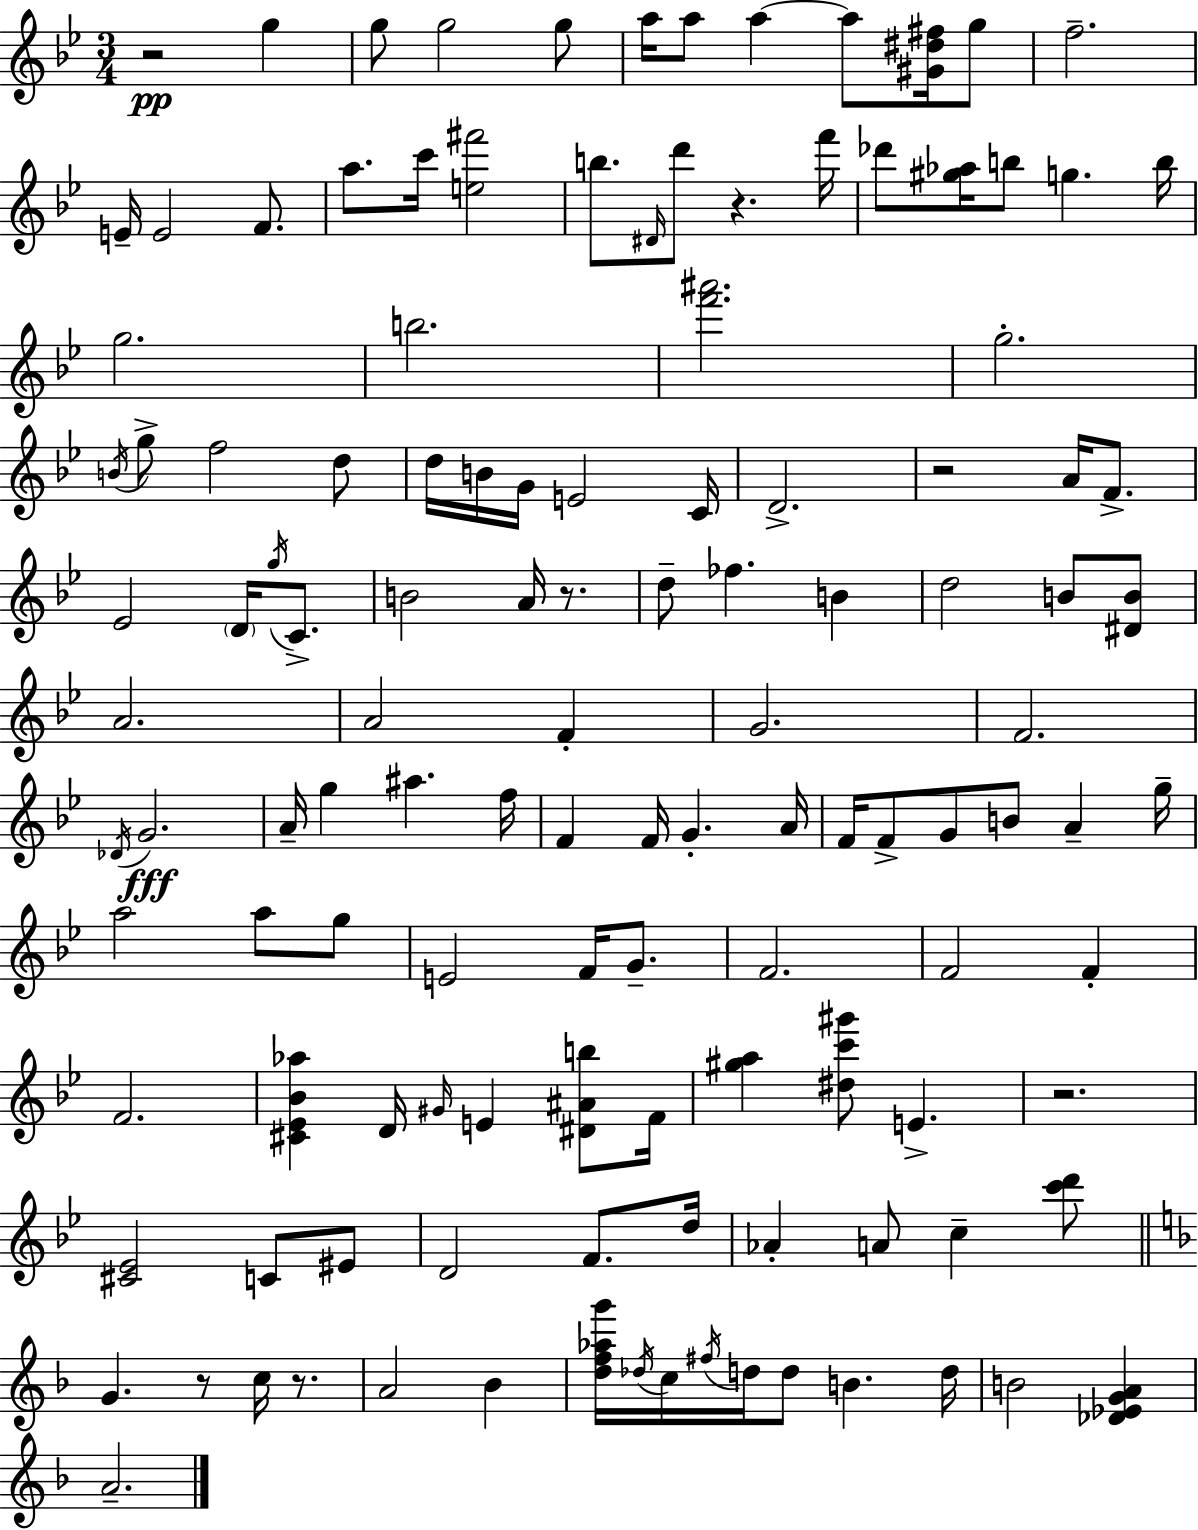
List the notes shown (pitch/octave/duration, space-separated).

R/h G5/q G5/e G5/h G5/e A5/s A5/e A5/q A5/e [G#4,D#5,F#5]/s G5/e F5/h. E4/s E4/h F4/e. A5/e. C6/s [E5,F#6]/h B5/e. {D#4/s} D6/e R/q. F6/s Db6/e [G#5,Ab5]/s B5/e G5/q. B5/s G5/h. B5/h. [F6,A#6]/h. G5/h. {B4/s} G5/e F5/h D5/e D5/s B4/s G4/s E4/h C4/s D4/h. R/h A4/s F4/e. Eb4/h D4/s {G5/s} C4/e. B4/h A4/s R/e. D5/e Fb5/q. B4/q D5/h B4/e [D#4,B4]/e A4/h. A4/h F4/q G4/h. F4/h. {Db4/s} G4/h. A4/s G5/q A#5/q. F5/s F4/q F4/s G4/q. A4/s F4/s F4/e G4/e B4/e A4/q G5/s A5/h A5/e G5/e E4/h F4/s G4/e. F4/h. F4/h F4/q F4/h. [C#4,Eb4,Bb4,Ab5]/q D4/s {G#4/s} E4/q [D#4,A#4,B5]/e F4/s [G#5,A5]/q [D#5,C6,G#6]/e E4/q. R/h. [C#4,Eb4]/h C4/e E#4/e D4/h F4/e. D5/s Ab4/q A4/e C5/q [C6,D6]/e G4/q. R/e C5/s R/e. A4/h Bb4/q [D5,F5,Ab5,G6]/s {Db5/s} C5/s {F#5/s} D5/s D5/e B4/q. D5/s B4/h [Db4,Eb4,G4,A4]/q A4/h.